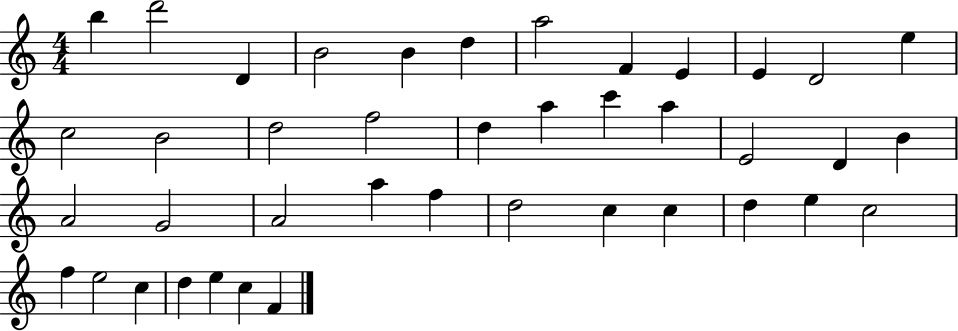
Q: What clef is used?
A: treble